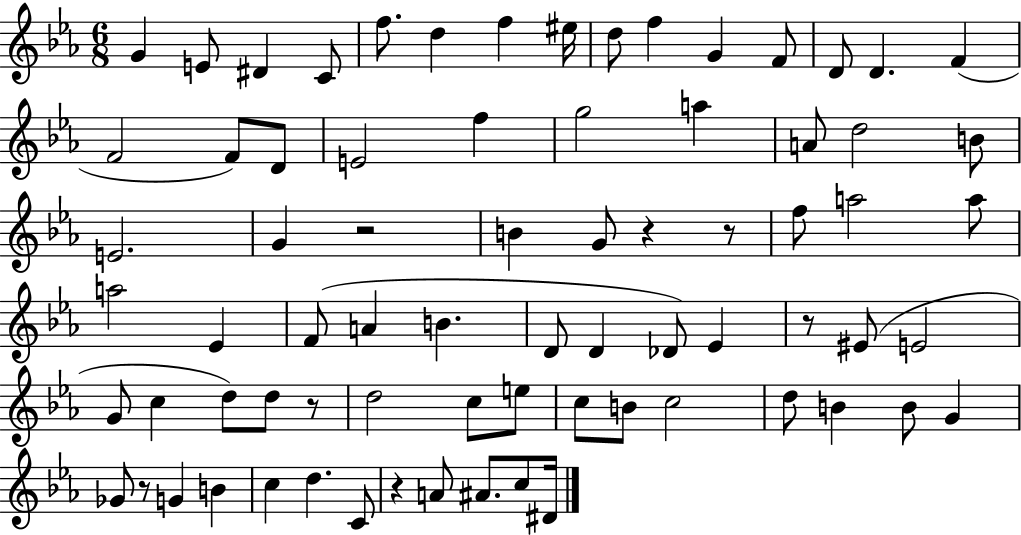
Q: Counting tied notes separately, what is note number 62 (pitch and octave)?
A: D5